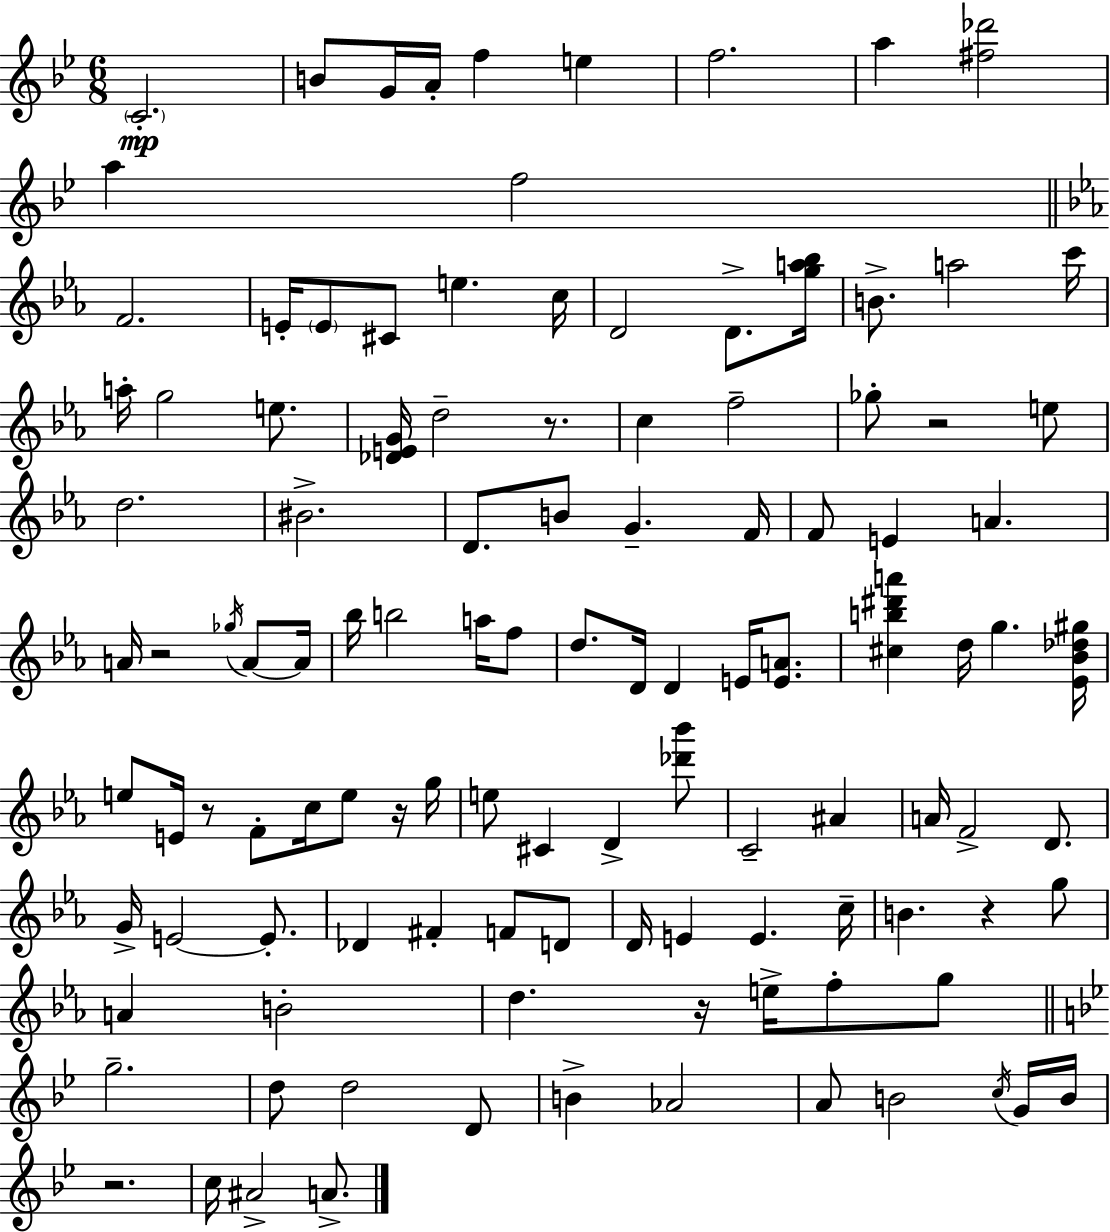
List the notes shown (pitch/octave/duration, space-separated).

C4/h. B4/e G4/s A4/s F5/q E5/q F5/h. A5/q [F#5,Db6]/h A5/q F5/h F4/h. E4/s E4/e C#4/e E5/q. C5/s D4/h D4/e. [G5,A5,Bb5]/s B4/e. A5/h C6/s A5/s G5/h E5/e. [Db4,E4,G4]/s D5/h R/e. C5/q F5/h Gb5/e R/h E5/e D5/h. B#4/h. D4/e. B4/e G4/q. F4/s F4/e E4/q A4/q. A4/s R/h {Gb5/s} A4/e A4/s Bb5/s B5/h A5/s F5/e D5/e. D4/s D4/q E4/s [E4,A4]/e. [C#5,B5,D#6,A6]/q D5/s G5/q. [Eb4,Bb4,Db5,G#5]/s E5/e E4/s R/e F4/e C5/s E5/e R/s G5/s E5/e C#4/q D4/q [Db6,Bb6]/e C4/h A#4/q A4/s F4/h D4/e. G4/s E4/h E4/e. Db4/q F#4/q F4/e D4/e D4/s E4/q E4/q. C5/s B4/q. R/q G5/e A4/q B4/h D5/q. R/s E5/s F5/e G5/e G5/h. D5/e D5/h D4/e B4/q Ab4/h A4/e B4/h {C5/s} G4/s B4/s R/h. C5/s A#4/h A4/e.